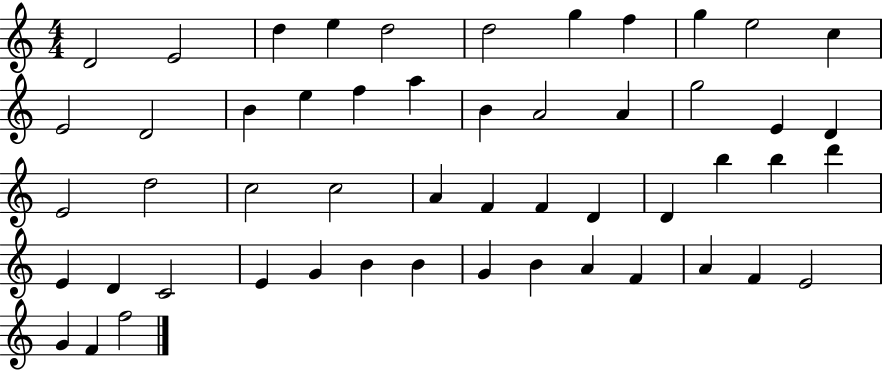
{
  \clef treble
  \numericTimeSignature
  \time 4/4
  \key c \major
  d'2 e'2 | d''4 e''4 d''2 | d''2 g''4 f''4 | g''4 e''2 c''4 | \break e'2 d'2 | b'4 e''4 f''4 a''4 | b'4 a'2 a'4 | g''2 e'4 d'4 | \break e'2 d''2 | c''2 c''2 | a'4 f'4 f'4 d'4 | d'4 b''4 b''4 d'''4 | \break e'4 d'4 c'2 | e'4 g'4 b'4 b'4 | g'4 b'4 a'4 f'4 | a'4 f'4 e'2 | \break g'4 f'4 f''2 | \bar "|."
}